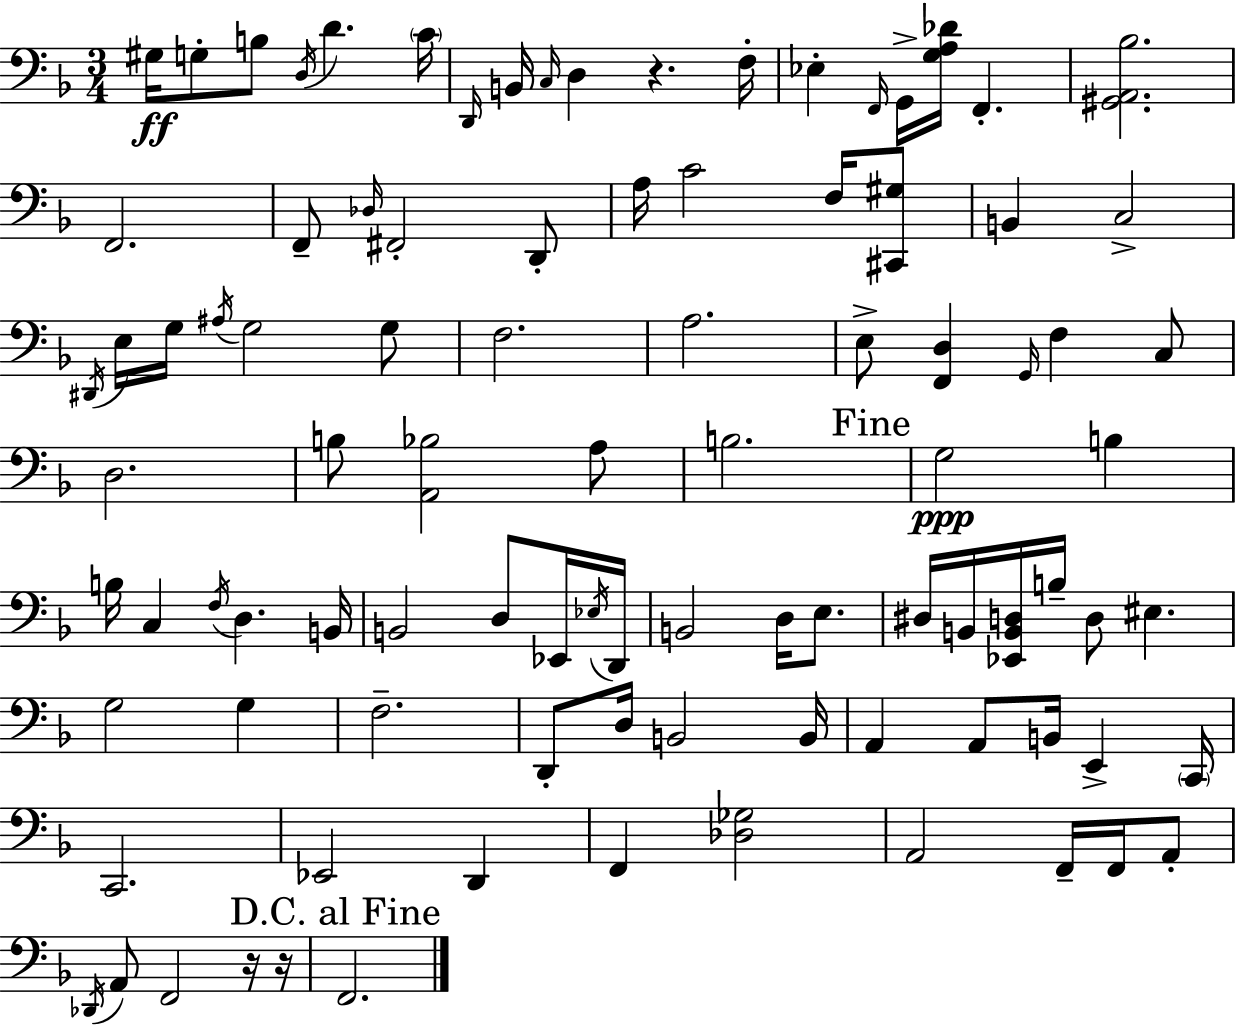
G#3/s G3/e B3/e {D3/s} D4/q. C4/s {D2/s} B2/s {C3/s} D3/q R/q. F3/s Eb3/q {F2/s} G2/s [G3,A3,Db4]/s F2/q. [G#2,A2,Bb3]/h. F2/h. F2/e {Db3/s} F#2/h D2/e A3/s C4/h F3/s [C#2,G#3]/e B2/q C3/h {D#2/s} E3/s G3/s {A#3/s} G3/h G3/e F3/h. A3/h. E3/e [F2,D3]/q {G2/s} F3/q C3/e D3/h. B3/e [A2,Bb3]/h A3/e B3/h. G3/h B3/q B3/s C3/q {F3/s} D3/q. B2/s B2/h D3/e Eb2/s {Eb3/s} D2/s B2/h D3/s E3/e. D#3/s B2/s [Eb2,B2,D3]/s B3/s D3/e E#3/q. G3/h G3/q F3/h. D2/e D3/s B2/h B2/s A2/q A2/e B2/s E2/q C2/s C2/h. Eb2/h D2/q F2/q [Db3,Gb3]/h A2/h F2/s F2/s A2/e {Db2/s} A2/e F2/h R/s R/s F2/h.